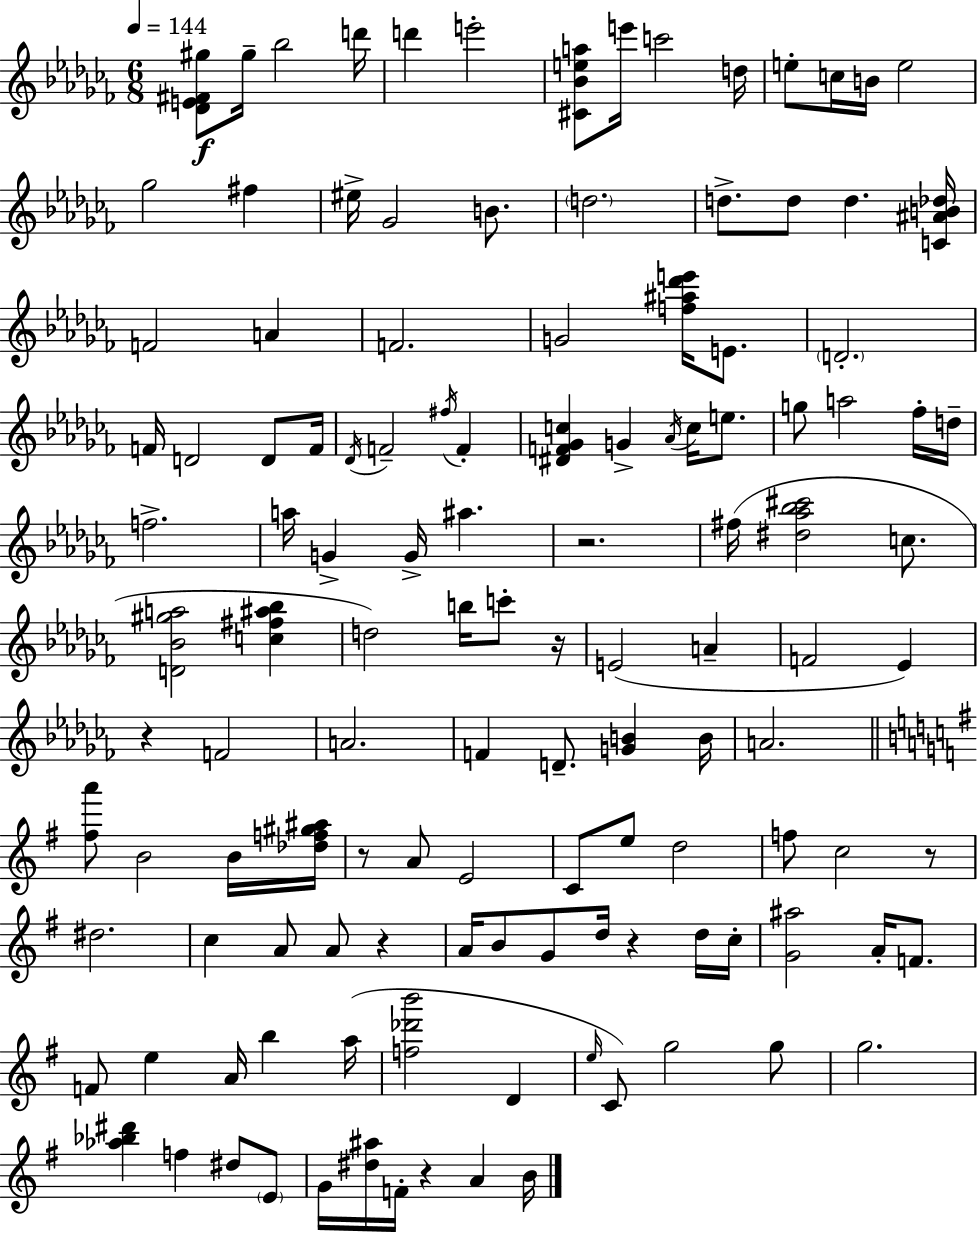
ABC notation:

X:1
T:
M:6/8
L:1/8
Q:1/4=144
K:Abm
!f![D=E^F^g] !tenuto!^g/2 b4 =d'/2 | =d'2 .=e'4 | [^CB=e=a] =e'/2 =c'4 =d/2 | .=e =c/2 =B/2 =e4 |
g4 ^f2 | !accent!^e/2 G4 =B3/2 | =d6 | !accent!=d3/2 =d =d3 [=C^A=B_d]/2 |
=F4 =A2 | =F6 | =G4 [=f^ad'=e']/2 =E3/2 | .=D6 |
=F/2 =D4 =D =F/2 | {/D/2} !tenuto!=F4 {/^f/2} .=F2 | [^D=FG=c]2 !accent!=G2 {/A/2} =c/2 =e3/2 | =g =a4 .f/2 !tenuto!=d/2 |
!accent!=f6 | =a/2 !accent!=G2 !accent!=G/2 ^a3 | z6 | (^f/2 [^dab^c']4 =c3/2 |
[=DB^g=a]4 [=c^f^ab]2 | =d4) =b/2 .=c' z/2 | (=E4 !tenuto!=A2 | =F4 E2) |
z2 =F4 | =A6 | =F2 !tenuto!=D3/2 [=G=B]2 =B/2 | =A6 ||
K:G
[fa'] B4 B/2 [_d=f^g^a]/2 | z A E4 | C e d4 | =f c4 z |
^d6 | c2 A A z2 | A/2 B G d/2 z2 d/2 .c/2 | [G^a]4 .=A/2 =F3/2 |
=F e2 A/2 b2 (a/2 | [=f_d'b']4 =D2 | {e/2} C) g4 g | g6 |
[_a_b^d']2 =f2 ^d E | G/2 [^d^a]/2 .=F/2 z2 =A2 B/2 |]